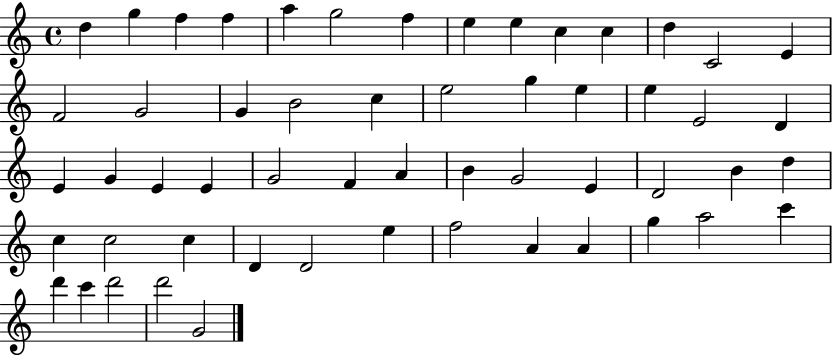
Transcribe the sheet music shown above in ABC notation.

X:1
T:
M:C
L:1/8
K:C
d2 g2 f2 f2 | a2 g4 f2 | e2 e2 c2 c2 | d2 C4 E2 |
F4 G4 | G2 B4 c2 | e4 g2 e2 | e2 E4 D2 |
E2 G2 E2 E2 | G4 F2 A2 | B2 G4 E2 | D4 B2 d2 |
c2 c4 c2 | D2 D4 e2 | f4 A2 A2 | g2 a4 c'2 |
d'2 c'2 d'4 | d'4 G4 |]